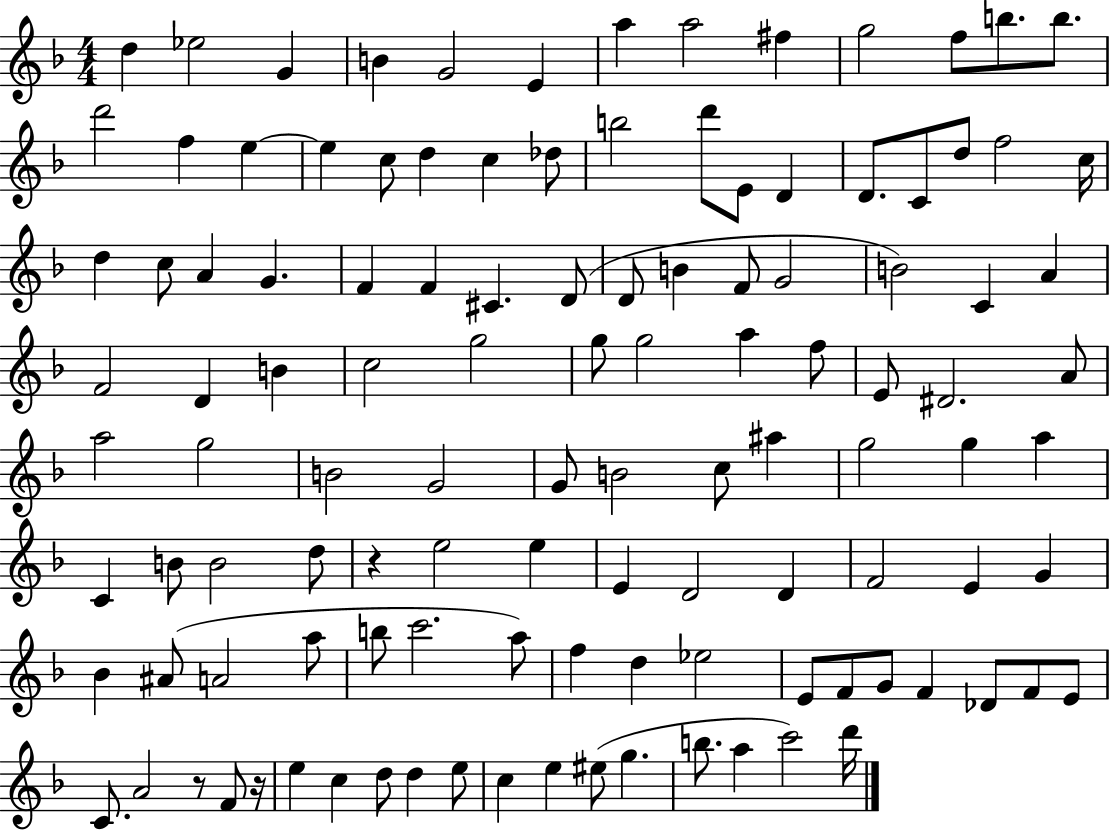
X:1
T:
M:4/4
L:1/8
K:F
d2 _e4 G2 | =B2 G4 E2 | a2 a4 ^f2 | g4 f =b3/2 =b3/2 |
d'4 f2 e2- | e2 c d2 c2 _d | =b4 d' E D2 | D3/2 C d f4 c/2 |
d2 c A2 G3 | F2 F2 ^C3 (D | D =B2 F G4 | =B4) C2 A2 |
F4 D2 =B2 | c4 g4 | g g4 a2 f | E ^D6 A |
a4 g4 | =B4 G4 | G =B4 c ^a2 | g4 g2 a2 |
C2 =B =B4 d | z2 e4 e2 | E2 D4 D2 | F4 E2 G2 |
B2 (^A =A4 =a | =b c'6 a) | f2 d2 _e4 | E F G F2 _D F E |
C3/2 A4 z F z/2 | e2 c2 d d2 e | c2 e2 (^e g3 | =b3/2 a2 c'4) d'/2 |]